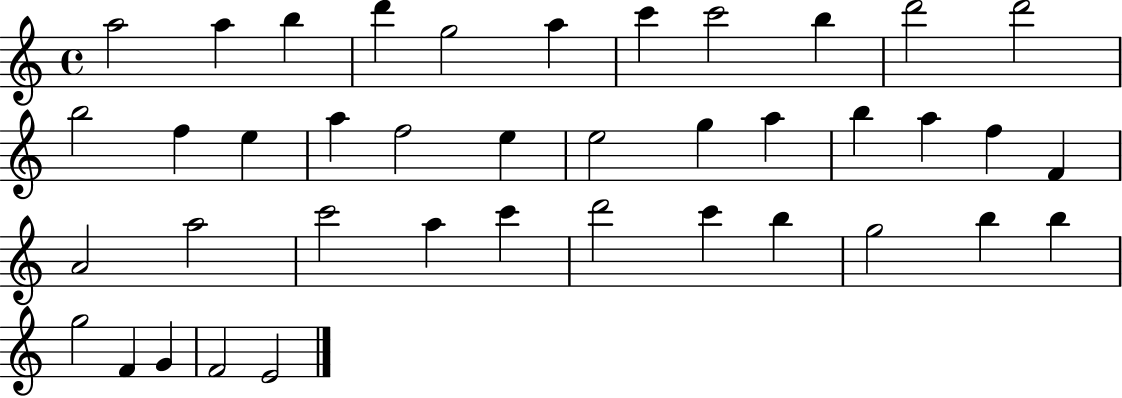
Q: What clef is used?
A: treble